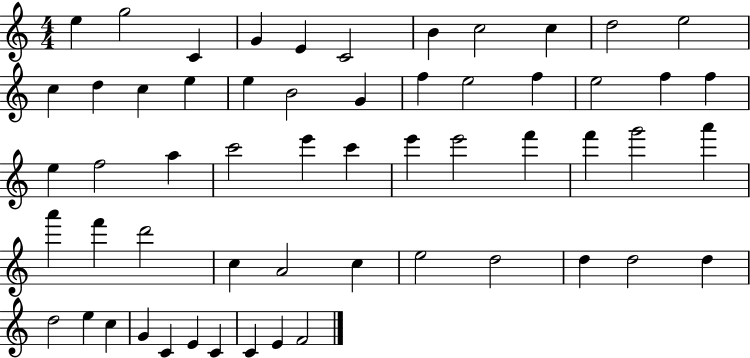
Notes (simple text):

E5/q G5/h C4/q G4/q E4/q C4/h B4/q C5/h C5/q D5/h E5/h C5/q D5/q C5/q E5/q E5/q B4/h G4/q F5/q E5/h F5/q E5/h F5/q F5/q E5/q F5/h A5/q C6/h E6/q C6/q E6/q E6/h F6/q F6/q G6/h A6/q A6/q F6/q D6/h C5/q A4/h C5/q E5/h D5/h D5/q D5/h D5/q D5/h E5/q C5/q G4/q C4/q E4/q C4/q C4/q E4/q F4/h